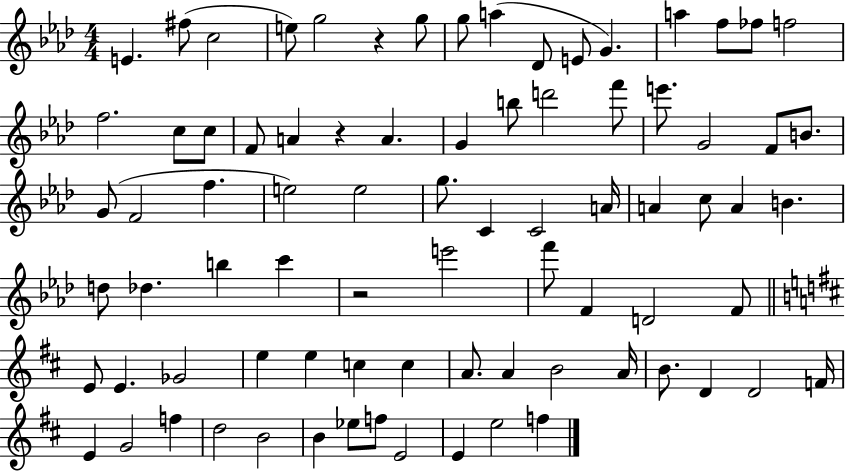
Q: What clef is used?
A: treble